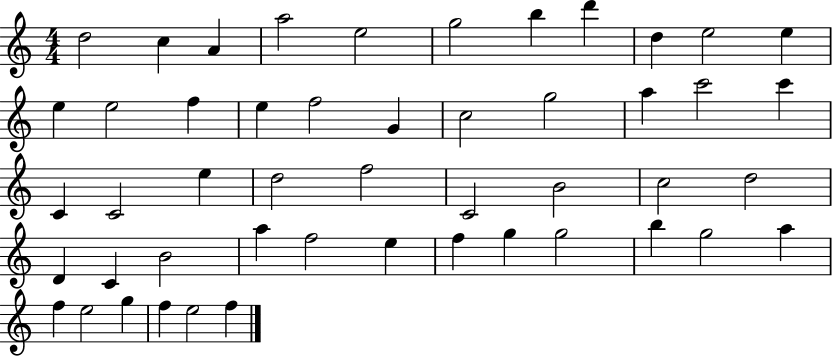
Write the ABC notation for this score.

X:1
T:
M:4/4
L:1/8
K:C
d4 c2 A2 | a4 e4 | g4 b2 d'2 | d2 e4 e2 |
e2 e4 f2 | e2 f4 G2 | c4 g4 | a2 c'4 c'2 |
C2 C4 e2 | d4 f4 | C4 B4 | c4 d4 |
D2 C2 B4 | a2 f4 e2 | f2 g2 g4 | b2 g4 a2 |
f2 e4 g2 | f2 e4 f2 |]